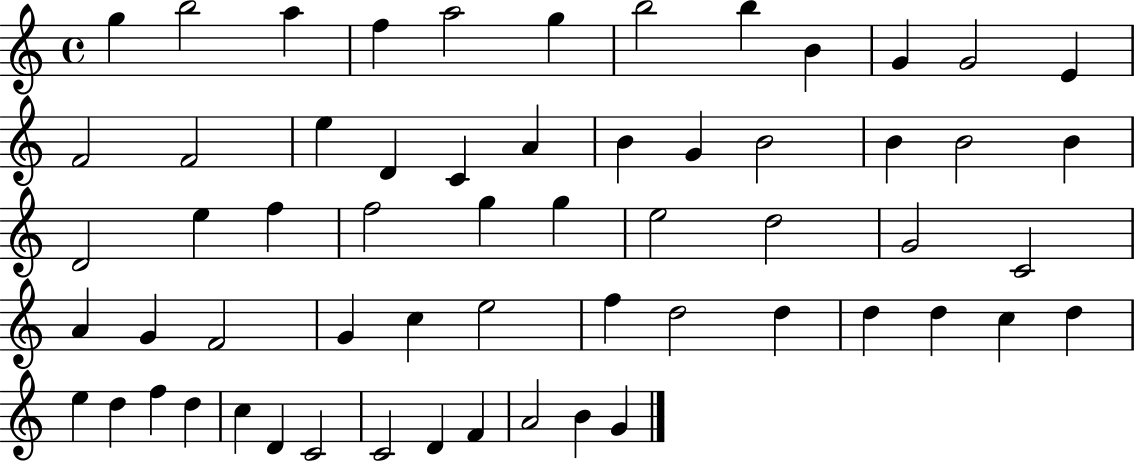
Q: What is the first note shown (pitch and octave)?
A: G5